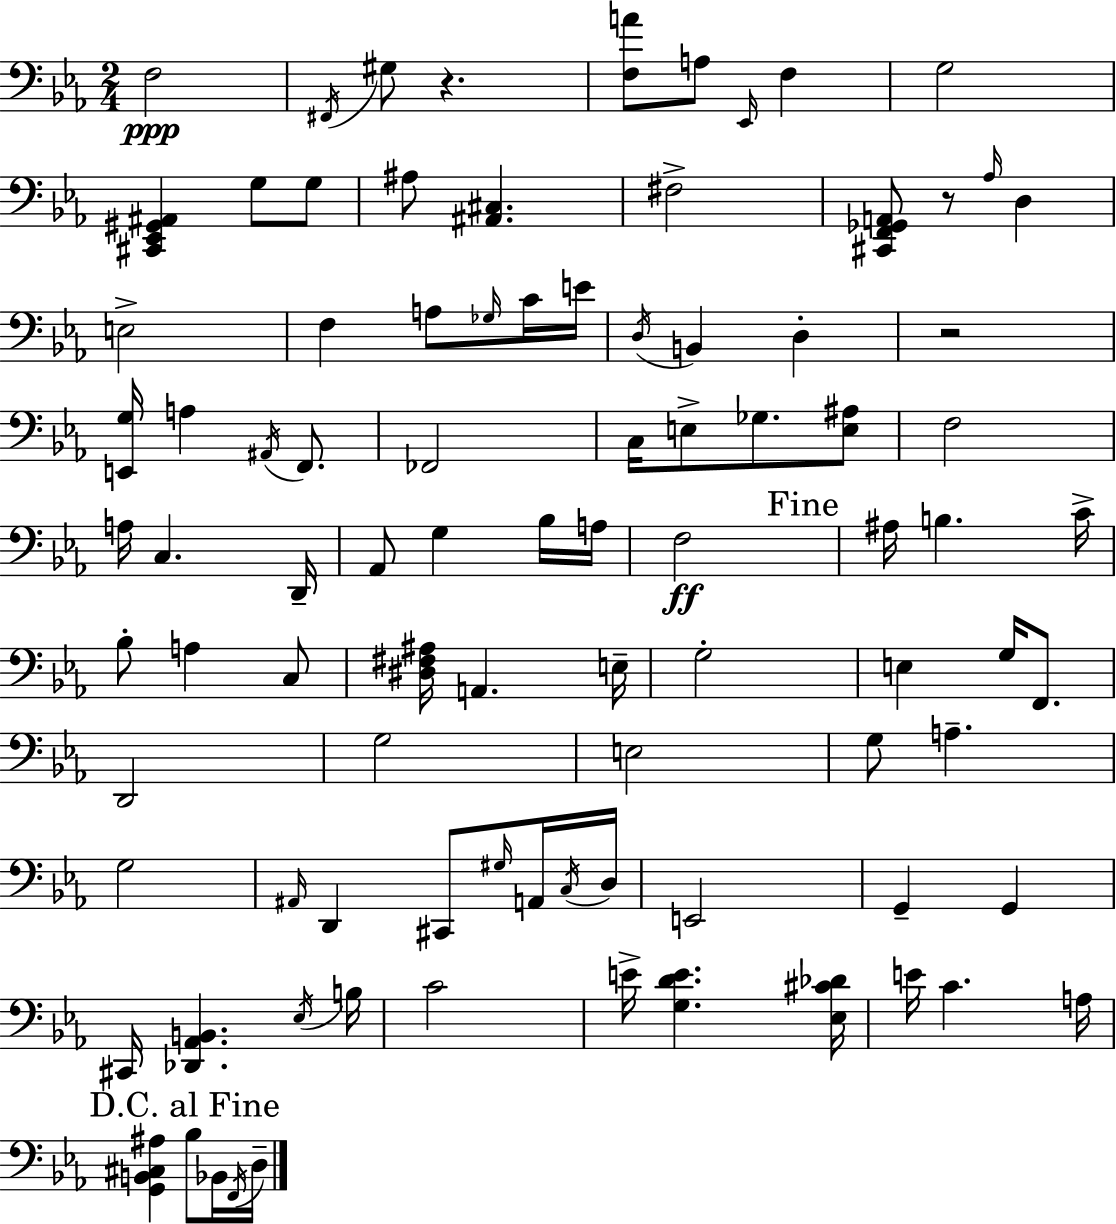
{
  \clef bass
  \numericTimeSignature
  \time 2/4
  \key ees \major
  f2\ppp | \acciaccatura { fis,16 } gis8 r4. | <f a'>8 a8 \grace { ees,16 } f4 | g2 | \break <cis, ees, gis, ais,>4 g8 g8 | ais8 <ais, cis>4. | fis2-> | <cis, f, ges, a,>8 r8 \grace { aes16 } d4 | \break e2-> | f4 a8 \grace { ges16 } c'16 e'16 | \acciaccatura { d16 } b,4 d4-. | r2 | \break <e, g>16 a4 \acciaccatura { ais,16 } f,8. | fes,2 | c16 e8-> ges8. <e ais>8 | f2 | \break a16 c4. d,16-- | aes,8 g4 bes16 a16 | f2\ff | \once \override Score.RehearsalMark.break-visibility = #begin-of-line-invisible \once \override Score.RehearsalMark.self-alignment-X = #RIGHT \mark "Fine" ais16 b4. c'16-> | \break bes8-. a4 c8 | <dis fis ais>16 a,4. e16-- | g2-. | e4 g16 f,8. | \break d,2 | g2 | e2 | g8 a4.-- | \break g2 | \grace { ais,16 } d,4 cis,8 \grace { gis16 } a,16 \acciaccatura { c16 } d16 | e,2 | g,4-- g,4 | \break cis,16 <des, aes, b,>4. \acciaccatura { ees16 } b16 | c'2 | e'16-> <g d' e'>4. <ees cis' des'>16 | e'16 c'4. a16 | \break <g, b, cis ais>4 bes8 bes,16 \acciaccatura { f,16 } d16-- | \once \override Score.RehearsalMark.break-visibility = #begin-of-line-invisible \once \override Score.RehearsalMark.self-alignment-X = #RIGHT \mark "D.C. al Fine" \bar "|."
}